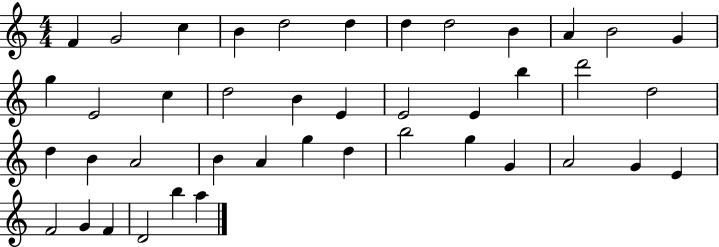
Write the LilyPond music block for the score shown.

{
  \clef treble
  \numericTimeSignature
  \time 4/4
  \key c \major
  f'4 g'2 c''4 | b'4 d''2 d''4 | d''4 d''2 b'4 | a'4 b'2 g'4 | \break g''4 e'2 c''4 | d''2 b'4 e'4 | e'2 e'4 b''4 | d'''2 d''2 | \break d''4 b'4 a'2 | b'4 a'4 g''4 d''4 | b''2 g''4 g'4 | a'2 g'4 e'4 | \break f'2 g'4 f'4 | d'2 b''4 a''4 | \bar "|."
}